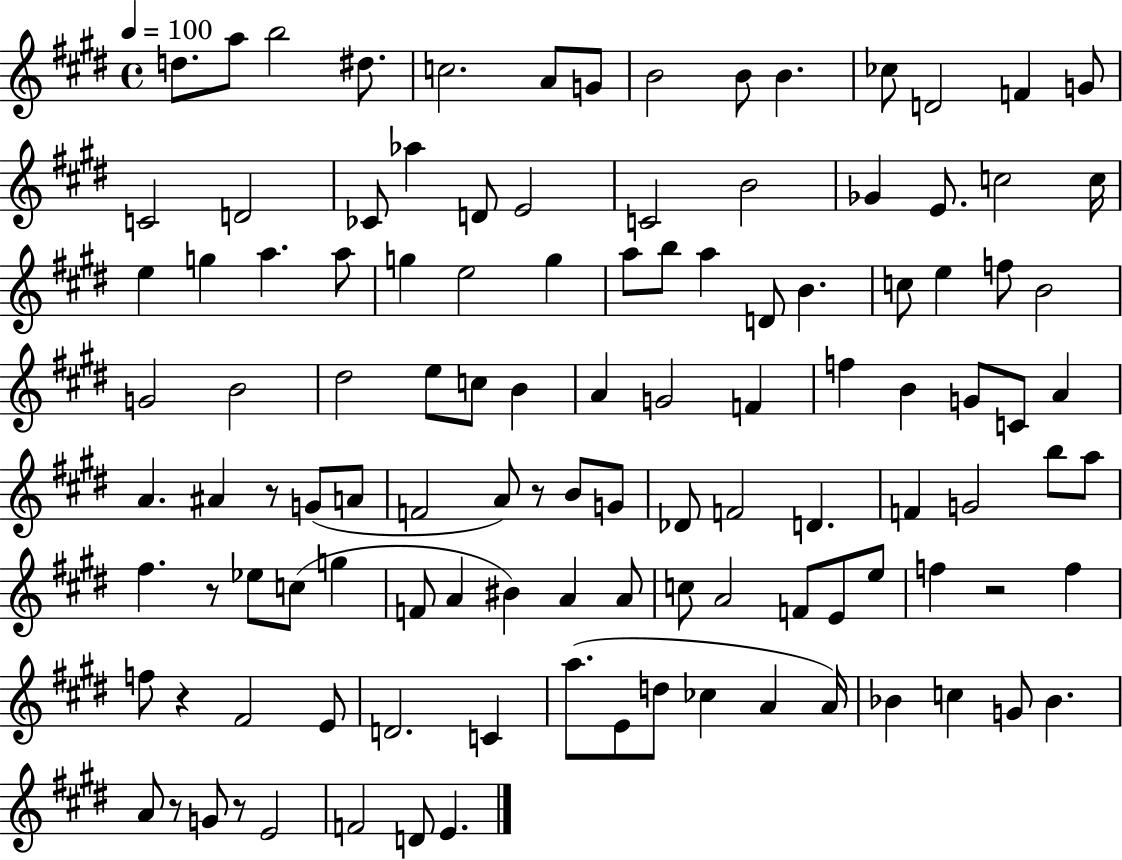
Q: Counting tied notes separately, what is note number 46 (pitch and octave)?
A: E5